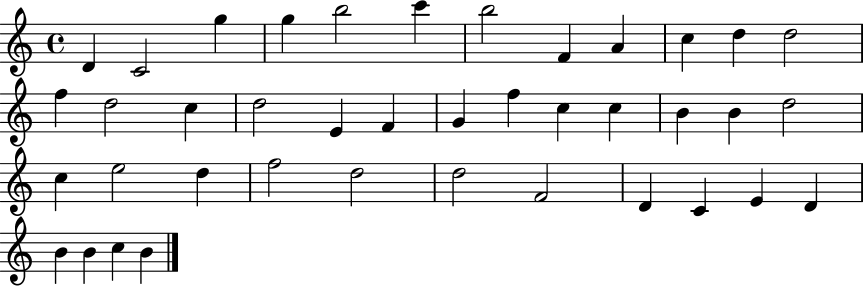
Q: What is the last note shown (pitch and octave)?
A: B4